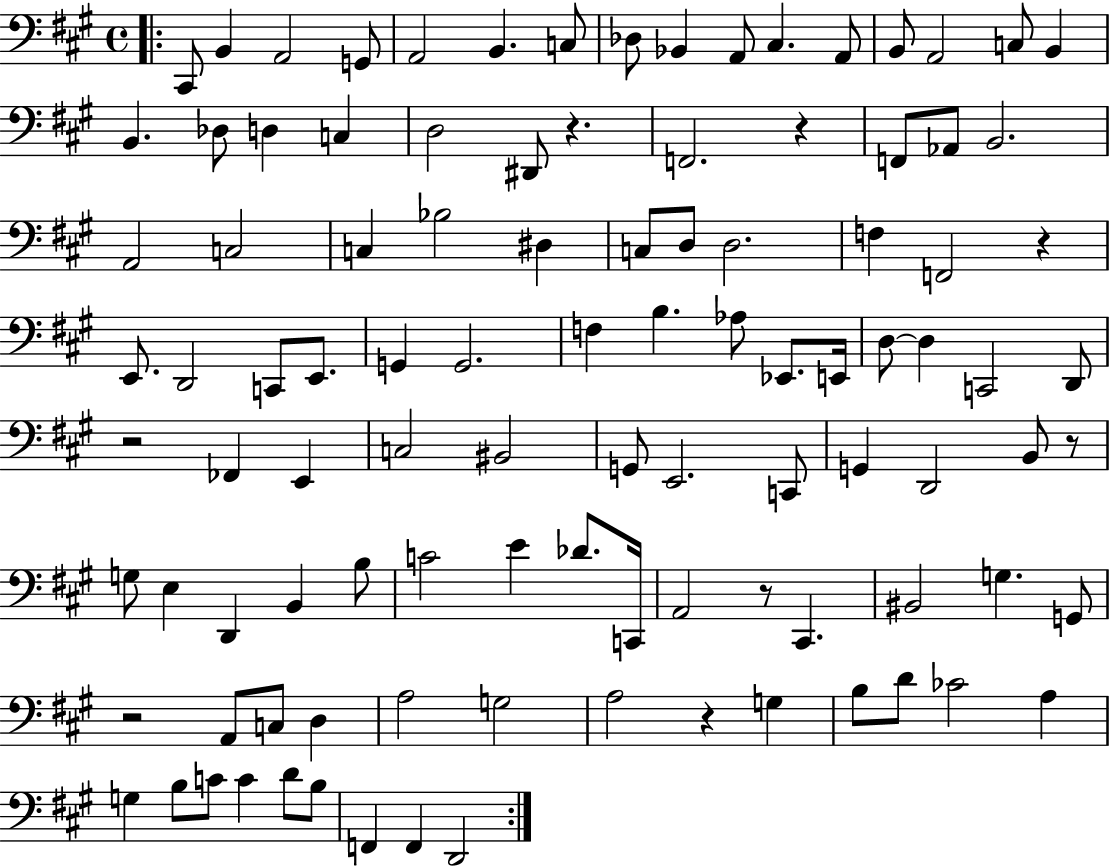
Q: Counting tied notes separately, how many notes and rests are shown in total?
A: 103